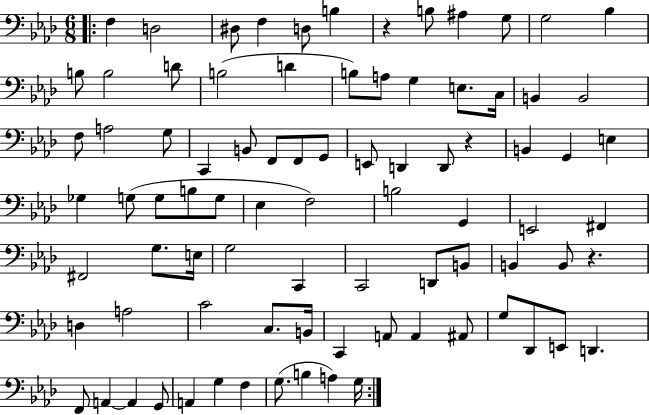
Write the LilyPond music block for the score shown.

{
  \clef bass
  \numericTimeSignature
  \time 6/8
  \key aes \major
  \repeat volta 2 { \bar ".|:" f4 d2 | dis8 f4 d8 b4 | r4 b8 ais4 g8 | g2 bes4 | \break b8 b2 d'8 | b2( d'4 | b8) a8 g4 e8. c16 | b,4 b,2 | \break f8 a2 g8 | c,4 b,8 f,8 f,8 g,8 | e,8 d,4 d,8 r4 | b,4 g,4 e4 | \break ges4 g8( g8 b8 g8 | ees4 f2) | b2 g,4 | e,2 fis,4 | \break fis,2 g8. e16 | g2 c,4 | c,2 d,8 b,8 | b,4 b,8 r4. | \break d4 a2 | c'2 c8. b,16 | c,4 a,8 a,4 ais,8 | g8 des,8 e,8 d,4. | \break f,8 a,4~ a,4 g,8 | a,4 g4 f4 | g8.( b4 a4) g16 | }
}